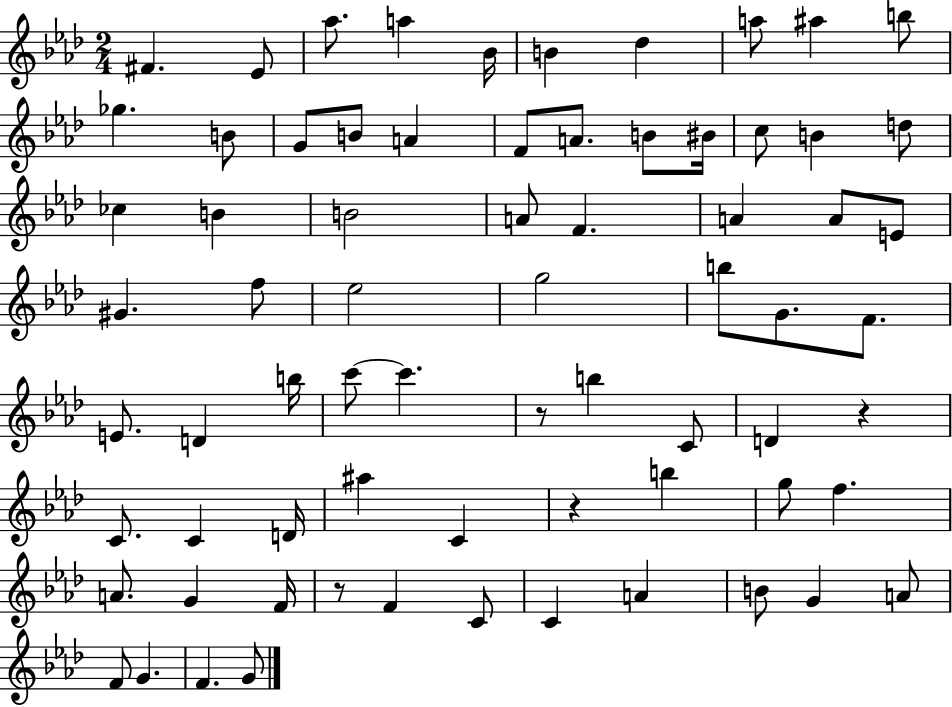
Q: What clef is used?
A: treble